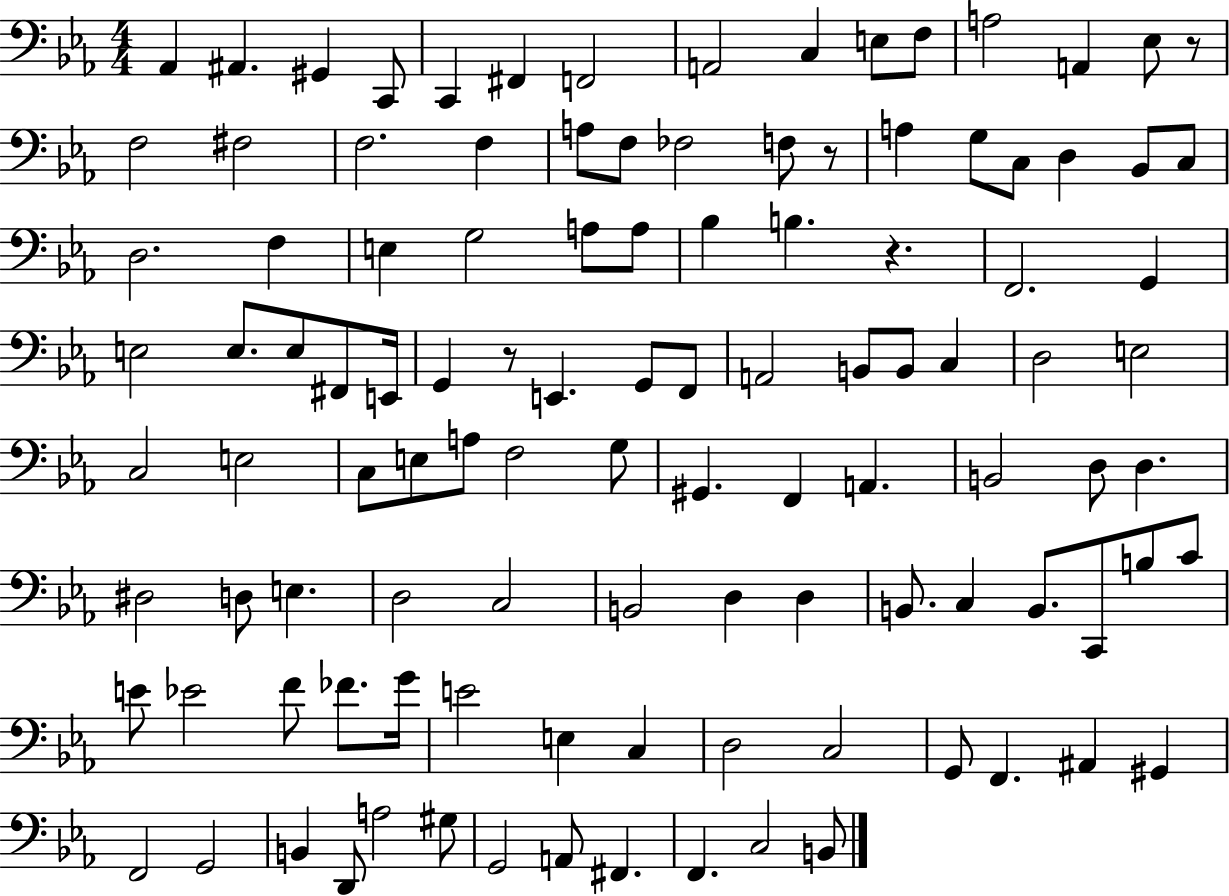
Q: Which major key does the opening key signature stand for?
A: Eb major